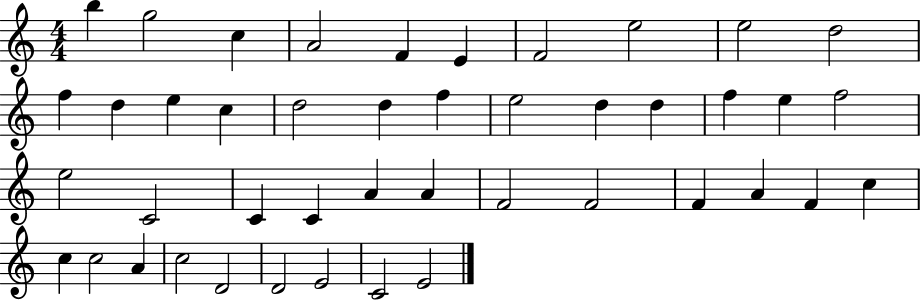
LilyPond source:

{
  \clef treble
  \numericTimeSignature
  \time 4/4
  \key c \major
  b''4 g''2 c''4 | a'2 f'4 e'4 | f'2 e''2 | e''2 d''2 | \break f''4 d''4 e''4 c''4 | d''2 d''4 f''4 | e''2 d''4 d''4 | f''4 e''4 f''2 | \break e''2 c'2 | c'4 c'4 a'4 a'4 | f'2 f'2 | f'4 a'4 f'4 c''4 | \break c''4 c''2 a'4 | c''2 d'2 | d'2 e'2 | c'2 e'2 | \break \bar "|."
}